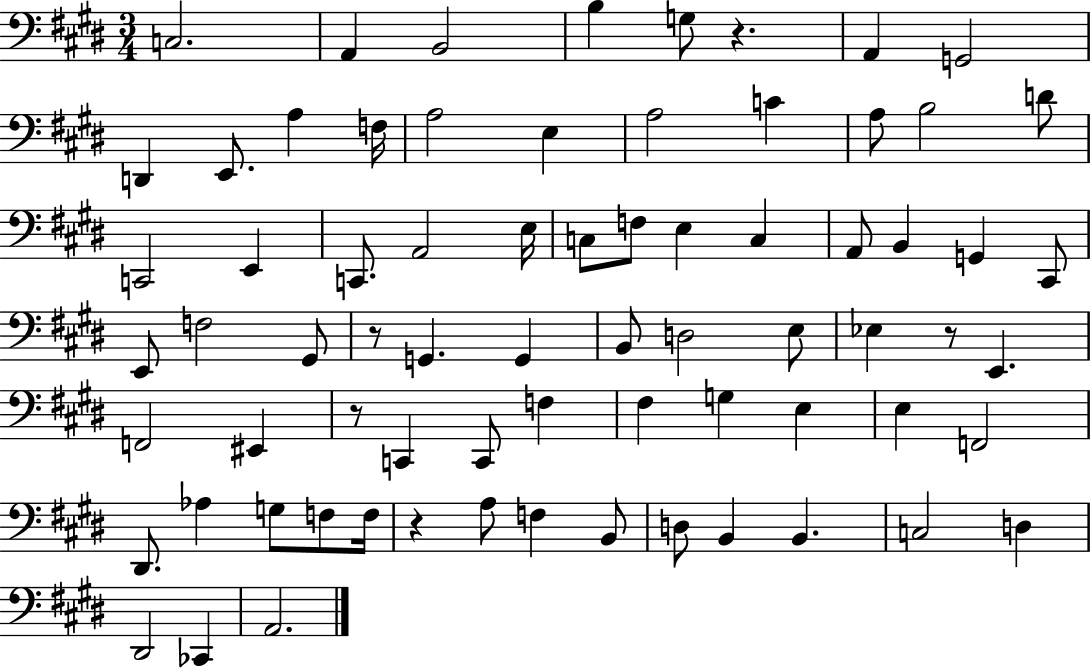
C3/h. A2/q B2/h B3/q G3/e R/q. A2/q G2/h D2/q E2/e. A3/q F3/s A3/h E3/q A3/h C4/q A3/e B3/h D4/e C2/h E2/q C2/e. A2/h E3/s C3/e F3/e E3/q C3/q A2/e B2/q G2/q C#2/e E2/e F3/h G#2/e R/e G2/q. G2/q B2/e D3/h E3/e Eb3/q R/e E2/q. F2/h E#2/q R/e C2/q C2/e F3/q F#3/q G3/q E3/q E3/q F2/h D#2/e. Ab3/q G3/e F3/e F3/s R/q A3/e F3/q B2/e D3/e B2/q B2/q. C3/h D3/q D#2/h Cb2/q A2/h.